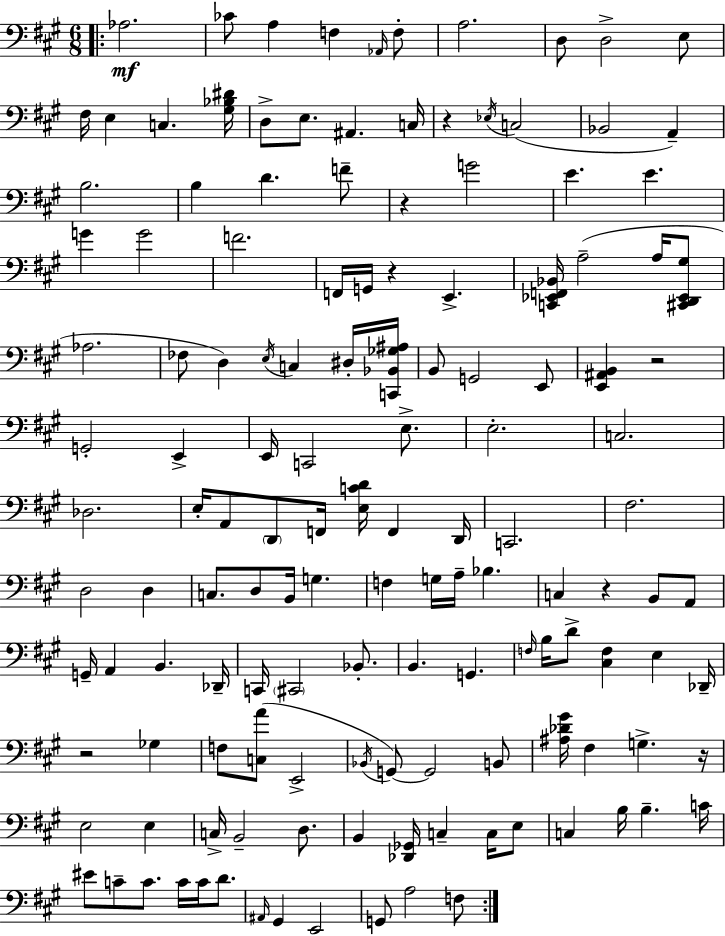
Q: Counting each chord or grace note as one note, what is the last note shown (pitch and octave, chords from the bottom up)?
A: F3